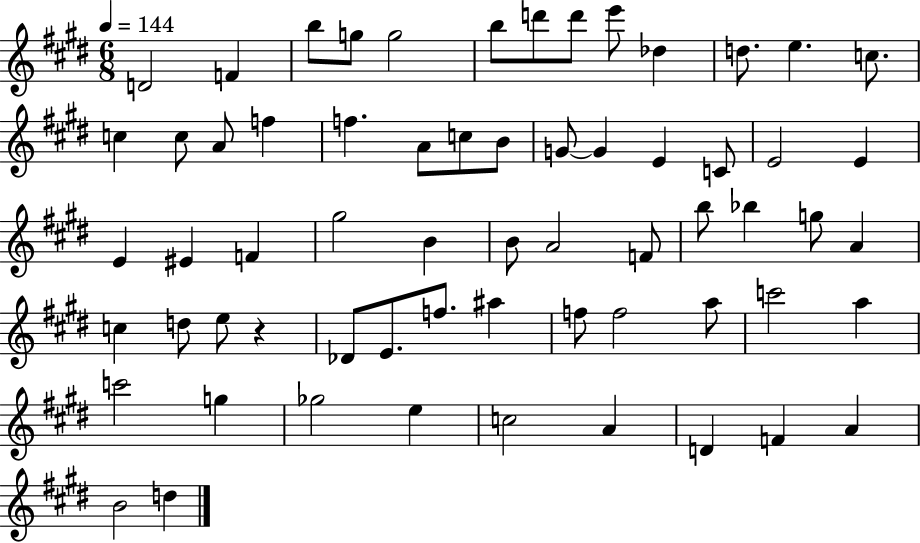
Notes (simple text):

D4/h F4/q B5/e G5/e G5/h B5/e D6/e D6/e E6/e Db5/q D5/e. E5/q. C5/e. C5/q C5/e A4/e F5/q F5/q. A4/e C5/e B4/e G4/e G4/q E4/q C4/e E4/h E4/q E4/q E#4/q F4/q G#5/h B4/q B4/e A4/h F4/e B5/e Bb5/q G5/e A4/q C5/q D5/e E5/e R/q Db4/e E4/e. F5/e. A#5/q F5/e F5/h A5/e C6/h A5/q C6/h G5/q Gb5/h E5/q C5/h A4/q D4/q F4/q A4/q B4/h D5/q